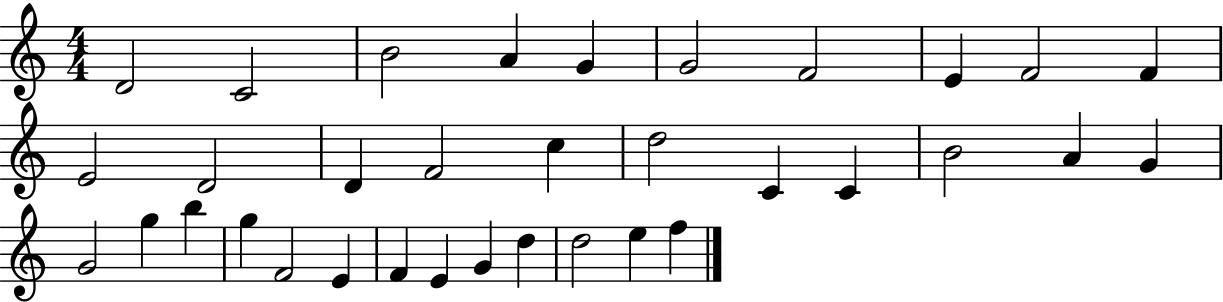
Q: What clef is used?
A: treble